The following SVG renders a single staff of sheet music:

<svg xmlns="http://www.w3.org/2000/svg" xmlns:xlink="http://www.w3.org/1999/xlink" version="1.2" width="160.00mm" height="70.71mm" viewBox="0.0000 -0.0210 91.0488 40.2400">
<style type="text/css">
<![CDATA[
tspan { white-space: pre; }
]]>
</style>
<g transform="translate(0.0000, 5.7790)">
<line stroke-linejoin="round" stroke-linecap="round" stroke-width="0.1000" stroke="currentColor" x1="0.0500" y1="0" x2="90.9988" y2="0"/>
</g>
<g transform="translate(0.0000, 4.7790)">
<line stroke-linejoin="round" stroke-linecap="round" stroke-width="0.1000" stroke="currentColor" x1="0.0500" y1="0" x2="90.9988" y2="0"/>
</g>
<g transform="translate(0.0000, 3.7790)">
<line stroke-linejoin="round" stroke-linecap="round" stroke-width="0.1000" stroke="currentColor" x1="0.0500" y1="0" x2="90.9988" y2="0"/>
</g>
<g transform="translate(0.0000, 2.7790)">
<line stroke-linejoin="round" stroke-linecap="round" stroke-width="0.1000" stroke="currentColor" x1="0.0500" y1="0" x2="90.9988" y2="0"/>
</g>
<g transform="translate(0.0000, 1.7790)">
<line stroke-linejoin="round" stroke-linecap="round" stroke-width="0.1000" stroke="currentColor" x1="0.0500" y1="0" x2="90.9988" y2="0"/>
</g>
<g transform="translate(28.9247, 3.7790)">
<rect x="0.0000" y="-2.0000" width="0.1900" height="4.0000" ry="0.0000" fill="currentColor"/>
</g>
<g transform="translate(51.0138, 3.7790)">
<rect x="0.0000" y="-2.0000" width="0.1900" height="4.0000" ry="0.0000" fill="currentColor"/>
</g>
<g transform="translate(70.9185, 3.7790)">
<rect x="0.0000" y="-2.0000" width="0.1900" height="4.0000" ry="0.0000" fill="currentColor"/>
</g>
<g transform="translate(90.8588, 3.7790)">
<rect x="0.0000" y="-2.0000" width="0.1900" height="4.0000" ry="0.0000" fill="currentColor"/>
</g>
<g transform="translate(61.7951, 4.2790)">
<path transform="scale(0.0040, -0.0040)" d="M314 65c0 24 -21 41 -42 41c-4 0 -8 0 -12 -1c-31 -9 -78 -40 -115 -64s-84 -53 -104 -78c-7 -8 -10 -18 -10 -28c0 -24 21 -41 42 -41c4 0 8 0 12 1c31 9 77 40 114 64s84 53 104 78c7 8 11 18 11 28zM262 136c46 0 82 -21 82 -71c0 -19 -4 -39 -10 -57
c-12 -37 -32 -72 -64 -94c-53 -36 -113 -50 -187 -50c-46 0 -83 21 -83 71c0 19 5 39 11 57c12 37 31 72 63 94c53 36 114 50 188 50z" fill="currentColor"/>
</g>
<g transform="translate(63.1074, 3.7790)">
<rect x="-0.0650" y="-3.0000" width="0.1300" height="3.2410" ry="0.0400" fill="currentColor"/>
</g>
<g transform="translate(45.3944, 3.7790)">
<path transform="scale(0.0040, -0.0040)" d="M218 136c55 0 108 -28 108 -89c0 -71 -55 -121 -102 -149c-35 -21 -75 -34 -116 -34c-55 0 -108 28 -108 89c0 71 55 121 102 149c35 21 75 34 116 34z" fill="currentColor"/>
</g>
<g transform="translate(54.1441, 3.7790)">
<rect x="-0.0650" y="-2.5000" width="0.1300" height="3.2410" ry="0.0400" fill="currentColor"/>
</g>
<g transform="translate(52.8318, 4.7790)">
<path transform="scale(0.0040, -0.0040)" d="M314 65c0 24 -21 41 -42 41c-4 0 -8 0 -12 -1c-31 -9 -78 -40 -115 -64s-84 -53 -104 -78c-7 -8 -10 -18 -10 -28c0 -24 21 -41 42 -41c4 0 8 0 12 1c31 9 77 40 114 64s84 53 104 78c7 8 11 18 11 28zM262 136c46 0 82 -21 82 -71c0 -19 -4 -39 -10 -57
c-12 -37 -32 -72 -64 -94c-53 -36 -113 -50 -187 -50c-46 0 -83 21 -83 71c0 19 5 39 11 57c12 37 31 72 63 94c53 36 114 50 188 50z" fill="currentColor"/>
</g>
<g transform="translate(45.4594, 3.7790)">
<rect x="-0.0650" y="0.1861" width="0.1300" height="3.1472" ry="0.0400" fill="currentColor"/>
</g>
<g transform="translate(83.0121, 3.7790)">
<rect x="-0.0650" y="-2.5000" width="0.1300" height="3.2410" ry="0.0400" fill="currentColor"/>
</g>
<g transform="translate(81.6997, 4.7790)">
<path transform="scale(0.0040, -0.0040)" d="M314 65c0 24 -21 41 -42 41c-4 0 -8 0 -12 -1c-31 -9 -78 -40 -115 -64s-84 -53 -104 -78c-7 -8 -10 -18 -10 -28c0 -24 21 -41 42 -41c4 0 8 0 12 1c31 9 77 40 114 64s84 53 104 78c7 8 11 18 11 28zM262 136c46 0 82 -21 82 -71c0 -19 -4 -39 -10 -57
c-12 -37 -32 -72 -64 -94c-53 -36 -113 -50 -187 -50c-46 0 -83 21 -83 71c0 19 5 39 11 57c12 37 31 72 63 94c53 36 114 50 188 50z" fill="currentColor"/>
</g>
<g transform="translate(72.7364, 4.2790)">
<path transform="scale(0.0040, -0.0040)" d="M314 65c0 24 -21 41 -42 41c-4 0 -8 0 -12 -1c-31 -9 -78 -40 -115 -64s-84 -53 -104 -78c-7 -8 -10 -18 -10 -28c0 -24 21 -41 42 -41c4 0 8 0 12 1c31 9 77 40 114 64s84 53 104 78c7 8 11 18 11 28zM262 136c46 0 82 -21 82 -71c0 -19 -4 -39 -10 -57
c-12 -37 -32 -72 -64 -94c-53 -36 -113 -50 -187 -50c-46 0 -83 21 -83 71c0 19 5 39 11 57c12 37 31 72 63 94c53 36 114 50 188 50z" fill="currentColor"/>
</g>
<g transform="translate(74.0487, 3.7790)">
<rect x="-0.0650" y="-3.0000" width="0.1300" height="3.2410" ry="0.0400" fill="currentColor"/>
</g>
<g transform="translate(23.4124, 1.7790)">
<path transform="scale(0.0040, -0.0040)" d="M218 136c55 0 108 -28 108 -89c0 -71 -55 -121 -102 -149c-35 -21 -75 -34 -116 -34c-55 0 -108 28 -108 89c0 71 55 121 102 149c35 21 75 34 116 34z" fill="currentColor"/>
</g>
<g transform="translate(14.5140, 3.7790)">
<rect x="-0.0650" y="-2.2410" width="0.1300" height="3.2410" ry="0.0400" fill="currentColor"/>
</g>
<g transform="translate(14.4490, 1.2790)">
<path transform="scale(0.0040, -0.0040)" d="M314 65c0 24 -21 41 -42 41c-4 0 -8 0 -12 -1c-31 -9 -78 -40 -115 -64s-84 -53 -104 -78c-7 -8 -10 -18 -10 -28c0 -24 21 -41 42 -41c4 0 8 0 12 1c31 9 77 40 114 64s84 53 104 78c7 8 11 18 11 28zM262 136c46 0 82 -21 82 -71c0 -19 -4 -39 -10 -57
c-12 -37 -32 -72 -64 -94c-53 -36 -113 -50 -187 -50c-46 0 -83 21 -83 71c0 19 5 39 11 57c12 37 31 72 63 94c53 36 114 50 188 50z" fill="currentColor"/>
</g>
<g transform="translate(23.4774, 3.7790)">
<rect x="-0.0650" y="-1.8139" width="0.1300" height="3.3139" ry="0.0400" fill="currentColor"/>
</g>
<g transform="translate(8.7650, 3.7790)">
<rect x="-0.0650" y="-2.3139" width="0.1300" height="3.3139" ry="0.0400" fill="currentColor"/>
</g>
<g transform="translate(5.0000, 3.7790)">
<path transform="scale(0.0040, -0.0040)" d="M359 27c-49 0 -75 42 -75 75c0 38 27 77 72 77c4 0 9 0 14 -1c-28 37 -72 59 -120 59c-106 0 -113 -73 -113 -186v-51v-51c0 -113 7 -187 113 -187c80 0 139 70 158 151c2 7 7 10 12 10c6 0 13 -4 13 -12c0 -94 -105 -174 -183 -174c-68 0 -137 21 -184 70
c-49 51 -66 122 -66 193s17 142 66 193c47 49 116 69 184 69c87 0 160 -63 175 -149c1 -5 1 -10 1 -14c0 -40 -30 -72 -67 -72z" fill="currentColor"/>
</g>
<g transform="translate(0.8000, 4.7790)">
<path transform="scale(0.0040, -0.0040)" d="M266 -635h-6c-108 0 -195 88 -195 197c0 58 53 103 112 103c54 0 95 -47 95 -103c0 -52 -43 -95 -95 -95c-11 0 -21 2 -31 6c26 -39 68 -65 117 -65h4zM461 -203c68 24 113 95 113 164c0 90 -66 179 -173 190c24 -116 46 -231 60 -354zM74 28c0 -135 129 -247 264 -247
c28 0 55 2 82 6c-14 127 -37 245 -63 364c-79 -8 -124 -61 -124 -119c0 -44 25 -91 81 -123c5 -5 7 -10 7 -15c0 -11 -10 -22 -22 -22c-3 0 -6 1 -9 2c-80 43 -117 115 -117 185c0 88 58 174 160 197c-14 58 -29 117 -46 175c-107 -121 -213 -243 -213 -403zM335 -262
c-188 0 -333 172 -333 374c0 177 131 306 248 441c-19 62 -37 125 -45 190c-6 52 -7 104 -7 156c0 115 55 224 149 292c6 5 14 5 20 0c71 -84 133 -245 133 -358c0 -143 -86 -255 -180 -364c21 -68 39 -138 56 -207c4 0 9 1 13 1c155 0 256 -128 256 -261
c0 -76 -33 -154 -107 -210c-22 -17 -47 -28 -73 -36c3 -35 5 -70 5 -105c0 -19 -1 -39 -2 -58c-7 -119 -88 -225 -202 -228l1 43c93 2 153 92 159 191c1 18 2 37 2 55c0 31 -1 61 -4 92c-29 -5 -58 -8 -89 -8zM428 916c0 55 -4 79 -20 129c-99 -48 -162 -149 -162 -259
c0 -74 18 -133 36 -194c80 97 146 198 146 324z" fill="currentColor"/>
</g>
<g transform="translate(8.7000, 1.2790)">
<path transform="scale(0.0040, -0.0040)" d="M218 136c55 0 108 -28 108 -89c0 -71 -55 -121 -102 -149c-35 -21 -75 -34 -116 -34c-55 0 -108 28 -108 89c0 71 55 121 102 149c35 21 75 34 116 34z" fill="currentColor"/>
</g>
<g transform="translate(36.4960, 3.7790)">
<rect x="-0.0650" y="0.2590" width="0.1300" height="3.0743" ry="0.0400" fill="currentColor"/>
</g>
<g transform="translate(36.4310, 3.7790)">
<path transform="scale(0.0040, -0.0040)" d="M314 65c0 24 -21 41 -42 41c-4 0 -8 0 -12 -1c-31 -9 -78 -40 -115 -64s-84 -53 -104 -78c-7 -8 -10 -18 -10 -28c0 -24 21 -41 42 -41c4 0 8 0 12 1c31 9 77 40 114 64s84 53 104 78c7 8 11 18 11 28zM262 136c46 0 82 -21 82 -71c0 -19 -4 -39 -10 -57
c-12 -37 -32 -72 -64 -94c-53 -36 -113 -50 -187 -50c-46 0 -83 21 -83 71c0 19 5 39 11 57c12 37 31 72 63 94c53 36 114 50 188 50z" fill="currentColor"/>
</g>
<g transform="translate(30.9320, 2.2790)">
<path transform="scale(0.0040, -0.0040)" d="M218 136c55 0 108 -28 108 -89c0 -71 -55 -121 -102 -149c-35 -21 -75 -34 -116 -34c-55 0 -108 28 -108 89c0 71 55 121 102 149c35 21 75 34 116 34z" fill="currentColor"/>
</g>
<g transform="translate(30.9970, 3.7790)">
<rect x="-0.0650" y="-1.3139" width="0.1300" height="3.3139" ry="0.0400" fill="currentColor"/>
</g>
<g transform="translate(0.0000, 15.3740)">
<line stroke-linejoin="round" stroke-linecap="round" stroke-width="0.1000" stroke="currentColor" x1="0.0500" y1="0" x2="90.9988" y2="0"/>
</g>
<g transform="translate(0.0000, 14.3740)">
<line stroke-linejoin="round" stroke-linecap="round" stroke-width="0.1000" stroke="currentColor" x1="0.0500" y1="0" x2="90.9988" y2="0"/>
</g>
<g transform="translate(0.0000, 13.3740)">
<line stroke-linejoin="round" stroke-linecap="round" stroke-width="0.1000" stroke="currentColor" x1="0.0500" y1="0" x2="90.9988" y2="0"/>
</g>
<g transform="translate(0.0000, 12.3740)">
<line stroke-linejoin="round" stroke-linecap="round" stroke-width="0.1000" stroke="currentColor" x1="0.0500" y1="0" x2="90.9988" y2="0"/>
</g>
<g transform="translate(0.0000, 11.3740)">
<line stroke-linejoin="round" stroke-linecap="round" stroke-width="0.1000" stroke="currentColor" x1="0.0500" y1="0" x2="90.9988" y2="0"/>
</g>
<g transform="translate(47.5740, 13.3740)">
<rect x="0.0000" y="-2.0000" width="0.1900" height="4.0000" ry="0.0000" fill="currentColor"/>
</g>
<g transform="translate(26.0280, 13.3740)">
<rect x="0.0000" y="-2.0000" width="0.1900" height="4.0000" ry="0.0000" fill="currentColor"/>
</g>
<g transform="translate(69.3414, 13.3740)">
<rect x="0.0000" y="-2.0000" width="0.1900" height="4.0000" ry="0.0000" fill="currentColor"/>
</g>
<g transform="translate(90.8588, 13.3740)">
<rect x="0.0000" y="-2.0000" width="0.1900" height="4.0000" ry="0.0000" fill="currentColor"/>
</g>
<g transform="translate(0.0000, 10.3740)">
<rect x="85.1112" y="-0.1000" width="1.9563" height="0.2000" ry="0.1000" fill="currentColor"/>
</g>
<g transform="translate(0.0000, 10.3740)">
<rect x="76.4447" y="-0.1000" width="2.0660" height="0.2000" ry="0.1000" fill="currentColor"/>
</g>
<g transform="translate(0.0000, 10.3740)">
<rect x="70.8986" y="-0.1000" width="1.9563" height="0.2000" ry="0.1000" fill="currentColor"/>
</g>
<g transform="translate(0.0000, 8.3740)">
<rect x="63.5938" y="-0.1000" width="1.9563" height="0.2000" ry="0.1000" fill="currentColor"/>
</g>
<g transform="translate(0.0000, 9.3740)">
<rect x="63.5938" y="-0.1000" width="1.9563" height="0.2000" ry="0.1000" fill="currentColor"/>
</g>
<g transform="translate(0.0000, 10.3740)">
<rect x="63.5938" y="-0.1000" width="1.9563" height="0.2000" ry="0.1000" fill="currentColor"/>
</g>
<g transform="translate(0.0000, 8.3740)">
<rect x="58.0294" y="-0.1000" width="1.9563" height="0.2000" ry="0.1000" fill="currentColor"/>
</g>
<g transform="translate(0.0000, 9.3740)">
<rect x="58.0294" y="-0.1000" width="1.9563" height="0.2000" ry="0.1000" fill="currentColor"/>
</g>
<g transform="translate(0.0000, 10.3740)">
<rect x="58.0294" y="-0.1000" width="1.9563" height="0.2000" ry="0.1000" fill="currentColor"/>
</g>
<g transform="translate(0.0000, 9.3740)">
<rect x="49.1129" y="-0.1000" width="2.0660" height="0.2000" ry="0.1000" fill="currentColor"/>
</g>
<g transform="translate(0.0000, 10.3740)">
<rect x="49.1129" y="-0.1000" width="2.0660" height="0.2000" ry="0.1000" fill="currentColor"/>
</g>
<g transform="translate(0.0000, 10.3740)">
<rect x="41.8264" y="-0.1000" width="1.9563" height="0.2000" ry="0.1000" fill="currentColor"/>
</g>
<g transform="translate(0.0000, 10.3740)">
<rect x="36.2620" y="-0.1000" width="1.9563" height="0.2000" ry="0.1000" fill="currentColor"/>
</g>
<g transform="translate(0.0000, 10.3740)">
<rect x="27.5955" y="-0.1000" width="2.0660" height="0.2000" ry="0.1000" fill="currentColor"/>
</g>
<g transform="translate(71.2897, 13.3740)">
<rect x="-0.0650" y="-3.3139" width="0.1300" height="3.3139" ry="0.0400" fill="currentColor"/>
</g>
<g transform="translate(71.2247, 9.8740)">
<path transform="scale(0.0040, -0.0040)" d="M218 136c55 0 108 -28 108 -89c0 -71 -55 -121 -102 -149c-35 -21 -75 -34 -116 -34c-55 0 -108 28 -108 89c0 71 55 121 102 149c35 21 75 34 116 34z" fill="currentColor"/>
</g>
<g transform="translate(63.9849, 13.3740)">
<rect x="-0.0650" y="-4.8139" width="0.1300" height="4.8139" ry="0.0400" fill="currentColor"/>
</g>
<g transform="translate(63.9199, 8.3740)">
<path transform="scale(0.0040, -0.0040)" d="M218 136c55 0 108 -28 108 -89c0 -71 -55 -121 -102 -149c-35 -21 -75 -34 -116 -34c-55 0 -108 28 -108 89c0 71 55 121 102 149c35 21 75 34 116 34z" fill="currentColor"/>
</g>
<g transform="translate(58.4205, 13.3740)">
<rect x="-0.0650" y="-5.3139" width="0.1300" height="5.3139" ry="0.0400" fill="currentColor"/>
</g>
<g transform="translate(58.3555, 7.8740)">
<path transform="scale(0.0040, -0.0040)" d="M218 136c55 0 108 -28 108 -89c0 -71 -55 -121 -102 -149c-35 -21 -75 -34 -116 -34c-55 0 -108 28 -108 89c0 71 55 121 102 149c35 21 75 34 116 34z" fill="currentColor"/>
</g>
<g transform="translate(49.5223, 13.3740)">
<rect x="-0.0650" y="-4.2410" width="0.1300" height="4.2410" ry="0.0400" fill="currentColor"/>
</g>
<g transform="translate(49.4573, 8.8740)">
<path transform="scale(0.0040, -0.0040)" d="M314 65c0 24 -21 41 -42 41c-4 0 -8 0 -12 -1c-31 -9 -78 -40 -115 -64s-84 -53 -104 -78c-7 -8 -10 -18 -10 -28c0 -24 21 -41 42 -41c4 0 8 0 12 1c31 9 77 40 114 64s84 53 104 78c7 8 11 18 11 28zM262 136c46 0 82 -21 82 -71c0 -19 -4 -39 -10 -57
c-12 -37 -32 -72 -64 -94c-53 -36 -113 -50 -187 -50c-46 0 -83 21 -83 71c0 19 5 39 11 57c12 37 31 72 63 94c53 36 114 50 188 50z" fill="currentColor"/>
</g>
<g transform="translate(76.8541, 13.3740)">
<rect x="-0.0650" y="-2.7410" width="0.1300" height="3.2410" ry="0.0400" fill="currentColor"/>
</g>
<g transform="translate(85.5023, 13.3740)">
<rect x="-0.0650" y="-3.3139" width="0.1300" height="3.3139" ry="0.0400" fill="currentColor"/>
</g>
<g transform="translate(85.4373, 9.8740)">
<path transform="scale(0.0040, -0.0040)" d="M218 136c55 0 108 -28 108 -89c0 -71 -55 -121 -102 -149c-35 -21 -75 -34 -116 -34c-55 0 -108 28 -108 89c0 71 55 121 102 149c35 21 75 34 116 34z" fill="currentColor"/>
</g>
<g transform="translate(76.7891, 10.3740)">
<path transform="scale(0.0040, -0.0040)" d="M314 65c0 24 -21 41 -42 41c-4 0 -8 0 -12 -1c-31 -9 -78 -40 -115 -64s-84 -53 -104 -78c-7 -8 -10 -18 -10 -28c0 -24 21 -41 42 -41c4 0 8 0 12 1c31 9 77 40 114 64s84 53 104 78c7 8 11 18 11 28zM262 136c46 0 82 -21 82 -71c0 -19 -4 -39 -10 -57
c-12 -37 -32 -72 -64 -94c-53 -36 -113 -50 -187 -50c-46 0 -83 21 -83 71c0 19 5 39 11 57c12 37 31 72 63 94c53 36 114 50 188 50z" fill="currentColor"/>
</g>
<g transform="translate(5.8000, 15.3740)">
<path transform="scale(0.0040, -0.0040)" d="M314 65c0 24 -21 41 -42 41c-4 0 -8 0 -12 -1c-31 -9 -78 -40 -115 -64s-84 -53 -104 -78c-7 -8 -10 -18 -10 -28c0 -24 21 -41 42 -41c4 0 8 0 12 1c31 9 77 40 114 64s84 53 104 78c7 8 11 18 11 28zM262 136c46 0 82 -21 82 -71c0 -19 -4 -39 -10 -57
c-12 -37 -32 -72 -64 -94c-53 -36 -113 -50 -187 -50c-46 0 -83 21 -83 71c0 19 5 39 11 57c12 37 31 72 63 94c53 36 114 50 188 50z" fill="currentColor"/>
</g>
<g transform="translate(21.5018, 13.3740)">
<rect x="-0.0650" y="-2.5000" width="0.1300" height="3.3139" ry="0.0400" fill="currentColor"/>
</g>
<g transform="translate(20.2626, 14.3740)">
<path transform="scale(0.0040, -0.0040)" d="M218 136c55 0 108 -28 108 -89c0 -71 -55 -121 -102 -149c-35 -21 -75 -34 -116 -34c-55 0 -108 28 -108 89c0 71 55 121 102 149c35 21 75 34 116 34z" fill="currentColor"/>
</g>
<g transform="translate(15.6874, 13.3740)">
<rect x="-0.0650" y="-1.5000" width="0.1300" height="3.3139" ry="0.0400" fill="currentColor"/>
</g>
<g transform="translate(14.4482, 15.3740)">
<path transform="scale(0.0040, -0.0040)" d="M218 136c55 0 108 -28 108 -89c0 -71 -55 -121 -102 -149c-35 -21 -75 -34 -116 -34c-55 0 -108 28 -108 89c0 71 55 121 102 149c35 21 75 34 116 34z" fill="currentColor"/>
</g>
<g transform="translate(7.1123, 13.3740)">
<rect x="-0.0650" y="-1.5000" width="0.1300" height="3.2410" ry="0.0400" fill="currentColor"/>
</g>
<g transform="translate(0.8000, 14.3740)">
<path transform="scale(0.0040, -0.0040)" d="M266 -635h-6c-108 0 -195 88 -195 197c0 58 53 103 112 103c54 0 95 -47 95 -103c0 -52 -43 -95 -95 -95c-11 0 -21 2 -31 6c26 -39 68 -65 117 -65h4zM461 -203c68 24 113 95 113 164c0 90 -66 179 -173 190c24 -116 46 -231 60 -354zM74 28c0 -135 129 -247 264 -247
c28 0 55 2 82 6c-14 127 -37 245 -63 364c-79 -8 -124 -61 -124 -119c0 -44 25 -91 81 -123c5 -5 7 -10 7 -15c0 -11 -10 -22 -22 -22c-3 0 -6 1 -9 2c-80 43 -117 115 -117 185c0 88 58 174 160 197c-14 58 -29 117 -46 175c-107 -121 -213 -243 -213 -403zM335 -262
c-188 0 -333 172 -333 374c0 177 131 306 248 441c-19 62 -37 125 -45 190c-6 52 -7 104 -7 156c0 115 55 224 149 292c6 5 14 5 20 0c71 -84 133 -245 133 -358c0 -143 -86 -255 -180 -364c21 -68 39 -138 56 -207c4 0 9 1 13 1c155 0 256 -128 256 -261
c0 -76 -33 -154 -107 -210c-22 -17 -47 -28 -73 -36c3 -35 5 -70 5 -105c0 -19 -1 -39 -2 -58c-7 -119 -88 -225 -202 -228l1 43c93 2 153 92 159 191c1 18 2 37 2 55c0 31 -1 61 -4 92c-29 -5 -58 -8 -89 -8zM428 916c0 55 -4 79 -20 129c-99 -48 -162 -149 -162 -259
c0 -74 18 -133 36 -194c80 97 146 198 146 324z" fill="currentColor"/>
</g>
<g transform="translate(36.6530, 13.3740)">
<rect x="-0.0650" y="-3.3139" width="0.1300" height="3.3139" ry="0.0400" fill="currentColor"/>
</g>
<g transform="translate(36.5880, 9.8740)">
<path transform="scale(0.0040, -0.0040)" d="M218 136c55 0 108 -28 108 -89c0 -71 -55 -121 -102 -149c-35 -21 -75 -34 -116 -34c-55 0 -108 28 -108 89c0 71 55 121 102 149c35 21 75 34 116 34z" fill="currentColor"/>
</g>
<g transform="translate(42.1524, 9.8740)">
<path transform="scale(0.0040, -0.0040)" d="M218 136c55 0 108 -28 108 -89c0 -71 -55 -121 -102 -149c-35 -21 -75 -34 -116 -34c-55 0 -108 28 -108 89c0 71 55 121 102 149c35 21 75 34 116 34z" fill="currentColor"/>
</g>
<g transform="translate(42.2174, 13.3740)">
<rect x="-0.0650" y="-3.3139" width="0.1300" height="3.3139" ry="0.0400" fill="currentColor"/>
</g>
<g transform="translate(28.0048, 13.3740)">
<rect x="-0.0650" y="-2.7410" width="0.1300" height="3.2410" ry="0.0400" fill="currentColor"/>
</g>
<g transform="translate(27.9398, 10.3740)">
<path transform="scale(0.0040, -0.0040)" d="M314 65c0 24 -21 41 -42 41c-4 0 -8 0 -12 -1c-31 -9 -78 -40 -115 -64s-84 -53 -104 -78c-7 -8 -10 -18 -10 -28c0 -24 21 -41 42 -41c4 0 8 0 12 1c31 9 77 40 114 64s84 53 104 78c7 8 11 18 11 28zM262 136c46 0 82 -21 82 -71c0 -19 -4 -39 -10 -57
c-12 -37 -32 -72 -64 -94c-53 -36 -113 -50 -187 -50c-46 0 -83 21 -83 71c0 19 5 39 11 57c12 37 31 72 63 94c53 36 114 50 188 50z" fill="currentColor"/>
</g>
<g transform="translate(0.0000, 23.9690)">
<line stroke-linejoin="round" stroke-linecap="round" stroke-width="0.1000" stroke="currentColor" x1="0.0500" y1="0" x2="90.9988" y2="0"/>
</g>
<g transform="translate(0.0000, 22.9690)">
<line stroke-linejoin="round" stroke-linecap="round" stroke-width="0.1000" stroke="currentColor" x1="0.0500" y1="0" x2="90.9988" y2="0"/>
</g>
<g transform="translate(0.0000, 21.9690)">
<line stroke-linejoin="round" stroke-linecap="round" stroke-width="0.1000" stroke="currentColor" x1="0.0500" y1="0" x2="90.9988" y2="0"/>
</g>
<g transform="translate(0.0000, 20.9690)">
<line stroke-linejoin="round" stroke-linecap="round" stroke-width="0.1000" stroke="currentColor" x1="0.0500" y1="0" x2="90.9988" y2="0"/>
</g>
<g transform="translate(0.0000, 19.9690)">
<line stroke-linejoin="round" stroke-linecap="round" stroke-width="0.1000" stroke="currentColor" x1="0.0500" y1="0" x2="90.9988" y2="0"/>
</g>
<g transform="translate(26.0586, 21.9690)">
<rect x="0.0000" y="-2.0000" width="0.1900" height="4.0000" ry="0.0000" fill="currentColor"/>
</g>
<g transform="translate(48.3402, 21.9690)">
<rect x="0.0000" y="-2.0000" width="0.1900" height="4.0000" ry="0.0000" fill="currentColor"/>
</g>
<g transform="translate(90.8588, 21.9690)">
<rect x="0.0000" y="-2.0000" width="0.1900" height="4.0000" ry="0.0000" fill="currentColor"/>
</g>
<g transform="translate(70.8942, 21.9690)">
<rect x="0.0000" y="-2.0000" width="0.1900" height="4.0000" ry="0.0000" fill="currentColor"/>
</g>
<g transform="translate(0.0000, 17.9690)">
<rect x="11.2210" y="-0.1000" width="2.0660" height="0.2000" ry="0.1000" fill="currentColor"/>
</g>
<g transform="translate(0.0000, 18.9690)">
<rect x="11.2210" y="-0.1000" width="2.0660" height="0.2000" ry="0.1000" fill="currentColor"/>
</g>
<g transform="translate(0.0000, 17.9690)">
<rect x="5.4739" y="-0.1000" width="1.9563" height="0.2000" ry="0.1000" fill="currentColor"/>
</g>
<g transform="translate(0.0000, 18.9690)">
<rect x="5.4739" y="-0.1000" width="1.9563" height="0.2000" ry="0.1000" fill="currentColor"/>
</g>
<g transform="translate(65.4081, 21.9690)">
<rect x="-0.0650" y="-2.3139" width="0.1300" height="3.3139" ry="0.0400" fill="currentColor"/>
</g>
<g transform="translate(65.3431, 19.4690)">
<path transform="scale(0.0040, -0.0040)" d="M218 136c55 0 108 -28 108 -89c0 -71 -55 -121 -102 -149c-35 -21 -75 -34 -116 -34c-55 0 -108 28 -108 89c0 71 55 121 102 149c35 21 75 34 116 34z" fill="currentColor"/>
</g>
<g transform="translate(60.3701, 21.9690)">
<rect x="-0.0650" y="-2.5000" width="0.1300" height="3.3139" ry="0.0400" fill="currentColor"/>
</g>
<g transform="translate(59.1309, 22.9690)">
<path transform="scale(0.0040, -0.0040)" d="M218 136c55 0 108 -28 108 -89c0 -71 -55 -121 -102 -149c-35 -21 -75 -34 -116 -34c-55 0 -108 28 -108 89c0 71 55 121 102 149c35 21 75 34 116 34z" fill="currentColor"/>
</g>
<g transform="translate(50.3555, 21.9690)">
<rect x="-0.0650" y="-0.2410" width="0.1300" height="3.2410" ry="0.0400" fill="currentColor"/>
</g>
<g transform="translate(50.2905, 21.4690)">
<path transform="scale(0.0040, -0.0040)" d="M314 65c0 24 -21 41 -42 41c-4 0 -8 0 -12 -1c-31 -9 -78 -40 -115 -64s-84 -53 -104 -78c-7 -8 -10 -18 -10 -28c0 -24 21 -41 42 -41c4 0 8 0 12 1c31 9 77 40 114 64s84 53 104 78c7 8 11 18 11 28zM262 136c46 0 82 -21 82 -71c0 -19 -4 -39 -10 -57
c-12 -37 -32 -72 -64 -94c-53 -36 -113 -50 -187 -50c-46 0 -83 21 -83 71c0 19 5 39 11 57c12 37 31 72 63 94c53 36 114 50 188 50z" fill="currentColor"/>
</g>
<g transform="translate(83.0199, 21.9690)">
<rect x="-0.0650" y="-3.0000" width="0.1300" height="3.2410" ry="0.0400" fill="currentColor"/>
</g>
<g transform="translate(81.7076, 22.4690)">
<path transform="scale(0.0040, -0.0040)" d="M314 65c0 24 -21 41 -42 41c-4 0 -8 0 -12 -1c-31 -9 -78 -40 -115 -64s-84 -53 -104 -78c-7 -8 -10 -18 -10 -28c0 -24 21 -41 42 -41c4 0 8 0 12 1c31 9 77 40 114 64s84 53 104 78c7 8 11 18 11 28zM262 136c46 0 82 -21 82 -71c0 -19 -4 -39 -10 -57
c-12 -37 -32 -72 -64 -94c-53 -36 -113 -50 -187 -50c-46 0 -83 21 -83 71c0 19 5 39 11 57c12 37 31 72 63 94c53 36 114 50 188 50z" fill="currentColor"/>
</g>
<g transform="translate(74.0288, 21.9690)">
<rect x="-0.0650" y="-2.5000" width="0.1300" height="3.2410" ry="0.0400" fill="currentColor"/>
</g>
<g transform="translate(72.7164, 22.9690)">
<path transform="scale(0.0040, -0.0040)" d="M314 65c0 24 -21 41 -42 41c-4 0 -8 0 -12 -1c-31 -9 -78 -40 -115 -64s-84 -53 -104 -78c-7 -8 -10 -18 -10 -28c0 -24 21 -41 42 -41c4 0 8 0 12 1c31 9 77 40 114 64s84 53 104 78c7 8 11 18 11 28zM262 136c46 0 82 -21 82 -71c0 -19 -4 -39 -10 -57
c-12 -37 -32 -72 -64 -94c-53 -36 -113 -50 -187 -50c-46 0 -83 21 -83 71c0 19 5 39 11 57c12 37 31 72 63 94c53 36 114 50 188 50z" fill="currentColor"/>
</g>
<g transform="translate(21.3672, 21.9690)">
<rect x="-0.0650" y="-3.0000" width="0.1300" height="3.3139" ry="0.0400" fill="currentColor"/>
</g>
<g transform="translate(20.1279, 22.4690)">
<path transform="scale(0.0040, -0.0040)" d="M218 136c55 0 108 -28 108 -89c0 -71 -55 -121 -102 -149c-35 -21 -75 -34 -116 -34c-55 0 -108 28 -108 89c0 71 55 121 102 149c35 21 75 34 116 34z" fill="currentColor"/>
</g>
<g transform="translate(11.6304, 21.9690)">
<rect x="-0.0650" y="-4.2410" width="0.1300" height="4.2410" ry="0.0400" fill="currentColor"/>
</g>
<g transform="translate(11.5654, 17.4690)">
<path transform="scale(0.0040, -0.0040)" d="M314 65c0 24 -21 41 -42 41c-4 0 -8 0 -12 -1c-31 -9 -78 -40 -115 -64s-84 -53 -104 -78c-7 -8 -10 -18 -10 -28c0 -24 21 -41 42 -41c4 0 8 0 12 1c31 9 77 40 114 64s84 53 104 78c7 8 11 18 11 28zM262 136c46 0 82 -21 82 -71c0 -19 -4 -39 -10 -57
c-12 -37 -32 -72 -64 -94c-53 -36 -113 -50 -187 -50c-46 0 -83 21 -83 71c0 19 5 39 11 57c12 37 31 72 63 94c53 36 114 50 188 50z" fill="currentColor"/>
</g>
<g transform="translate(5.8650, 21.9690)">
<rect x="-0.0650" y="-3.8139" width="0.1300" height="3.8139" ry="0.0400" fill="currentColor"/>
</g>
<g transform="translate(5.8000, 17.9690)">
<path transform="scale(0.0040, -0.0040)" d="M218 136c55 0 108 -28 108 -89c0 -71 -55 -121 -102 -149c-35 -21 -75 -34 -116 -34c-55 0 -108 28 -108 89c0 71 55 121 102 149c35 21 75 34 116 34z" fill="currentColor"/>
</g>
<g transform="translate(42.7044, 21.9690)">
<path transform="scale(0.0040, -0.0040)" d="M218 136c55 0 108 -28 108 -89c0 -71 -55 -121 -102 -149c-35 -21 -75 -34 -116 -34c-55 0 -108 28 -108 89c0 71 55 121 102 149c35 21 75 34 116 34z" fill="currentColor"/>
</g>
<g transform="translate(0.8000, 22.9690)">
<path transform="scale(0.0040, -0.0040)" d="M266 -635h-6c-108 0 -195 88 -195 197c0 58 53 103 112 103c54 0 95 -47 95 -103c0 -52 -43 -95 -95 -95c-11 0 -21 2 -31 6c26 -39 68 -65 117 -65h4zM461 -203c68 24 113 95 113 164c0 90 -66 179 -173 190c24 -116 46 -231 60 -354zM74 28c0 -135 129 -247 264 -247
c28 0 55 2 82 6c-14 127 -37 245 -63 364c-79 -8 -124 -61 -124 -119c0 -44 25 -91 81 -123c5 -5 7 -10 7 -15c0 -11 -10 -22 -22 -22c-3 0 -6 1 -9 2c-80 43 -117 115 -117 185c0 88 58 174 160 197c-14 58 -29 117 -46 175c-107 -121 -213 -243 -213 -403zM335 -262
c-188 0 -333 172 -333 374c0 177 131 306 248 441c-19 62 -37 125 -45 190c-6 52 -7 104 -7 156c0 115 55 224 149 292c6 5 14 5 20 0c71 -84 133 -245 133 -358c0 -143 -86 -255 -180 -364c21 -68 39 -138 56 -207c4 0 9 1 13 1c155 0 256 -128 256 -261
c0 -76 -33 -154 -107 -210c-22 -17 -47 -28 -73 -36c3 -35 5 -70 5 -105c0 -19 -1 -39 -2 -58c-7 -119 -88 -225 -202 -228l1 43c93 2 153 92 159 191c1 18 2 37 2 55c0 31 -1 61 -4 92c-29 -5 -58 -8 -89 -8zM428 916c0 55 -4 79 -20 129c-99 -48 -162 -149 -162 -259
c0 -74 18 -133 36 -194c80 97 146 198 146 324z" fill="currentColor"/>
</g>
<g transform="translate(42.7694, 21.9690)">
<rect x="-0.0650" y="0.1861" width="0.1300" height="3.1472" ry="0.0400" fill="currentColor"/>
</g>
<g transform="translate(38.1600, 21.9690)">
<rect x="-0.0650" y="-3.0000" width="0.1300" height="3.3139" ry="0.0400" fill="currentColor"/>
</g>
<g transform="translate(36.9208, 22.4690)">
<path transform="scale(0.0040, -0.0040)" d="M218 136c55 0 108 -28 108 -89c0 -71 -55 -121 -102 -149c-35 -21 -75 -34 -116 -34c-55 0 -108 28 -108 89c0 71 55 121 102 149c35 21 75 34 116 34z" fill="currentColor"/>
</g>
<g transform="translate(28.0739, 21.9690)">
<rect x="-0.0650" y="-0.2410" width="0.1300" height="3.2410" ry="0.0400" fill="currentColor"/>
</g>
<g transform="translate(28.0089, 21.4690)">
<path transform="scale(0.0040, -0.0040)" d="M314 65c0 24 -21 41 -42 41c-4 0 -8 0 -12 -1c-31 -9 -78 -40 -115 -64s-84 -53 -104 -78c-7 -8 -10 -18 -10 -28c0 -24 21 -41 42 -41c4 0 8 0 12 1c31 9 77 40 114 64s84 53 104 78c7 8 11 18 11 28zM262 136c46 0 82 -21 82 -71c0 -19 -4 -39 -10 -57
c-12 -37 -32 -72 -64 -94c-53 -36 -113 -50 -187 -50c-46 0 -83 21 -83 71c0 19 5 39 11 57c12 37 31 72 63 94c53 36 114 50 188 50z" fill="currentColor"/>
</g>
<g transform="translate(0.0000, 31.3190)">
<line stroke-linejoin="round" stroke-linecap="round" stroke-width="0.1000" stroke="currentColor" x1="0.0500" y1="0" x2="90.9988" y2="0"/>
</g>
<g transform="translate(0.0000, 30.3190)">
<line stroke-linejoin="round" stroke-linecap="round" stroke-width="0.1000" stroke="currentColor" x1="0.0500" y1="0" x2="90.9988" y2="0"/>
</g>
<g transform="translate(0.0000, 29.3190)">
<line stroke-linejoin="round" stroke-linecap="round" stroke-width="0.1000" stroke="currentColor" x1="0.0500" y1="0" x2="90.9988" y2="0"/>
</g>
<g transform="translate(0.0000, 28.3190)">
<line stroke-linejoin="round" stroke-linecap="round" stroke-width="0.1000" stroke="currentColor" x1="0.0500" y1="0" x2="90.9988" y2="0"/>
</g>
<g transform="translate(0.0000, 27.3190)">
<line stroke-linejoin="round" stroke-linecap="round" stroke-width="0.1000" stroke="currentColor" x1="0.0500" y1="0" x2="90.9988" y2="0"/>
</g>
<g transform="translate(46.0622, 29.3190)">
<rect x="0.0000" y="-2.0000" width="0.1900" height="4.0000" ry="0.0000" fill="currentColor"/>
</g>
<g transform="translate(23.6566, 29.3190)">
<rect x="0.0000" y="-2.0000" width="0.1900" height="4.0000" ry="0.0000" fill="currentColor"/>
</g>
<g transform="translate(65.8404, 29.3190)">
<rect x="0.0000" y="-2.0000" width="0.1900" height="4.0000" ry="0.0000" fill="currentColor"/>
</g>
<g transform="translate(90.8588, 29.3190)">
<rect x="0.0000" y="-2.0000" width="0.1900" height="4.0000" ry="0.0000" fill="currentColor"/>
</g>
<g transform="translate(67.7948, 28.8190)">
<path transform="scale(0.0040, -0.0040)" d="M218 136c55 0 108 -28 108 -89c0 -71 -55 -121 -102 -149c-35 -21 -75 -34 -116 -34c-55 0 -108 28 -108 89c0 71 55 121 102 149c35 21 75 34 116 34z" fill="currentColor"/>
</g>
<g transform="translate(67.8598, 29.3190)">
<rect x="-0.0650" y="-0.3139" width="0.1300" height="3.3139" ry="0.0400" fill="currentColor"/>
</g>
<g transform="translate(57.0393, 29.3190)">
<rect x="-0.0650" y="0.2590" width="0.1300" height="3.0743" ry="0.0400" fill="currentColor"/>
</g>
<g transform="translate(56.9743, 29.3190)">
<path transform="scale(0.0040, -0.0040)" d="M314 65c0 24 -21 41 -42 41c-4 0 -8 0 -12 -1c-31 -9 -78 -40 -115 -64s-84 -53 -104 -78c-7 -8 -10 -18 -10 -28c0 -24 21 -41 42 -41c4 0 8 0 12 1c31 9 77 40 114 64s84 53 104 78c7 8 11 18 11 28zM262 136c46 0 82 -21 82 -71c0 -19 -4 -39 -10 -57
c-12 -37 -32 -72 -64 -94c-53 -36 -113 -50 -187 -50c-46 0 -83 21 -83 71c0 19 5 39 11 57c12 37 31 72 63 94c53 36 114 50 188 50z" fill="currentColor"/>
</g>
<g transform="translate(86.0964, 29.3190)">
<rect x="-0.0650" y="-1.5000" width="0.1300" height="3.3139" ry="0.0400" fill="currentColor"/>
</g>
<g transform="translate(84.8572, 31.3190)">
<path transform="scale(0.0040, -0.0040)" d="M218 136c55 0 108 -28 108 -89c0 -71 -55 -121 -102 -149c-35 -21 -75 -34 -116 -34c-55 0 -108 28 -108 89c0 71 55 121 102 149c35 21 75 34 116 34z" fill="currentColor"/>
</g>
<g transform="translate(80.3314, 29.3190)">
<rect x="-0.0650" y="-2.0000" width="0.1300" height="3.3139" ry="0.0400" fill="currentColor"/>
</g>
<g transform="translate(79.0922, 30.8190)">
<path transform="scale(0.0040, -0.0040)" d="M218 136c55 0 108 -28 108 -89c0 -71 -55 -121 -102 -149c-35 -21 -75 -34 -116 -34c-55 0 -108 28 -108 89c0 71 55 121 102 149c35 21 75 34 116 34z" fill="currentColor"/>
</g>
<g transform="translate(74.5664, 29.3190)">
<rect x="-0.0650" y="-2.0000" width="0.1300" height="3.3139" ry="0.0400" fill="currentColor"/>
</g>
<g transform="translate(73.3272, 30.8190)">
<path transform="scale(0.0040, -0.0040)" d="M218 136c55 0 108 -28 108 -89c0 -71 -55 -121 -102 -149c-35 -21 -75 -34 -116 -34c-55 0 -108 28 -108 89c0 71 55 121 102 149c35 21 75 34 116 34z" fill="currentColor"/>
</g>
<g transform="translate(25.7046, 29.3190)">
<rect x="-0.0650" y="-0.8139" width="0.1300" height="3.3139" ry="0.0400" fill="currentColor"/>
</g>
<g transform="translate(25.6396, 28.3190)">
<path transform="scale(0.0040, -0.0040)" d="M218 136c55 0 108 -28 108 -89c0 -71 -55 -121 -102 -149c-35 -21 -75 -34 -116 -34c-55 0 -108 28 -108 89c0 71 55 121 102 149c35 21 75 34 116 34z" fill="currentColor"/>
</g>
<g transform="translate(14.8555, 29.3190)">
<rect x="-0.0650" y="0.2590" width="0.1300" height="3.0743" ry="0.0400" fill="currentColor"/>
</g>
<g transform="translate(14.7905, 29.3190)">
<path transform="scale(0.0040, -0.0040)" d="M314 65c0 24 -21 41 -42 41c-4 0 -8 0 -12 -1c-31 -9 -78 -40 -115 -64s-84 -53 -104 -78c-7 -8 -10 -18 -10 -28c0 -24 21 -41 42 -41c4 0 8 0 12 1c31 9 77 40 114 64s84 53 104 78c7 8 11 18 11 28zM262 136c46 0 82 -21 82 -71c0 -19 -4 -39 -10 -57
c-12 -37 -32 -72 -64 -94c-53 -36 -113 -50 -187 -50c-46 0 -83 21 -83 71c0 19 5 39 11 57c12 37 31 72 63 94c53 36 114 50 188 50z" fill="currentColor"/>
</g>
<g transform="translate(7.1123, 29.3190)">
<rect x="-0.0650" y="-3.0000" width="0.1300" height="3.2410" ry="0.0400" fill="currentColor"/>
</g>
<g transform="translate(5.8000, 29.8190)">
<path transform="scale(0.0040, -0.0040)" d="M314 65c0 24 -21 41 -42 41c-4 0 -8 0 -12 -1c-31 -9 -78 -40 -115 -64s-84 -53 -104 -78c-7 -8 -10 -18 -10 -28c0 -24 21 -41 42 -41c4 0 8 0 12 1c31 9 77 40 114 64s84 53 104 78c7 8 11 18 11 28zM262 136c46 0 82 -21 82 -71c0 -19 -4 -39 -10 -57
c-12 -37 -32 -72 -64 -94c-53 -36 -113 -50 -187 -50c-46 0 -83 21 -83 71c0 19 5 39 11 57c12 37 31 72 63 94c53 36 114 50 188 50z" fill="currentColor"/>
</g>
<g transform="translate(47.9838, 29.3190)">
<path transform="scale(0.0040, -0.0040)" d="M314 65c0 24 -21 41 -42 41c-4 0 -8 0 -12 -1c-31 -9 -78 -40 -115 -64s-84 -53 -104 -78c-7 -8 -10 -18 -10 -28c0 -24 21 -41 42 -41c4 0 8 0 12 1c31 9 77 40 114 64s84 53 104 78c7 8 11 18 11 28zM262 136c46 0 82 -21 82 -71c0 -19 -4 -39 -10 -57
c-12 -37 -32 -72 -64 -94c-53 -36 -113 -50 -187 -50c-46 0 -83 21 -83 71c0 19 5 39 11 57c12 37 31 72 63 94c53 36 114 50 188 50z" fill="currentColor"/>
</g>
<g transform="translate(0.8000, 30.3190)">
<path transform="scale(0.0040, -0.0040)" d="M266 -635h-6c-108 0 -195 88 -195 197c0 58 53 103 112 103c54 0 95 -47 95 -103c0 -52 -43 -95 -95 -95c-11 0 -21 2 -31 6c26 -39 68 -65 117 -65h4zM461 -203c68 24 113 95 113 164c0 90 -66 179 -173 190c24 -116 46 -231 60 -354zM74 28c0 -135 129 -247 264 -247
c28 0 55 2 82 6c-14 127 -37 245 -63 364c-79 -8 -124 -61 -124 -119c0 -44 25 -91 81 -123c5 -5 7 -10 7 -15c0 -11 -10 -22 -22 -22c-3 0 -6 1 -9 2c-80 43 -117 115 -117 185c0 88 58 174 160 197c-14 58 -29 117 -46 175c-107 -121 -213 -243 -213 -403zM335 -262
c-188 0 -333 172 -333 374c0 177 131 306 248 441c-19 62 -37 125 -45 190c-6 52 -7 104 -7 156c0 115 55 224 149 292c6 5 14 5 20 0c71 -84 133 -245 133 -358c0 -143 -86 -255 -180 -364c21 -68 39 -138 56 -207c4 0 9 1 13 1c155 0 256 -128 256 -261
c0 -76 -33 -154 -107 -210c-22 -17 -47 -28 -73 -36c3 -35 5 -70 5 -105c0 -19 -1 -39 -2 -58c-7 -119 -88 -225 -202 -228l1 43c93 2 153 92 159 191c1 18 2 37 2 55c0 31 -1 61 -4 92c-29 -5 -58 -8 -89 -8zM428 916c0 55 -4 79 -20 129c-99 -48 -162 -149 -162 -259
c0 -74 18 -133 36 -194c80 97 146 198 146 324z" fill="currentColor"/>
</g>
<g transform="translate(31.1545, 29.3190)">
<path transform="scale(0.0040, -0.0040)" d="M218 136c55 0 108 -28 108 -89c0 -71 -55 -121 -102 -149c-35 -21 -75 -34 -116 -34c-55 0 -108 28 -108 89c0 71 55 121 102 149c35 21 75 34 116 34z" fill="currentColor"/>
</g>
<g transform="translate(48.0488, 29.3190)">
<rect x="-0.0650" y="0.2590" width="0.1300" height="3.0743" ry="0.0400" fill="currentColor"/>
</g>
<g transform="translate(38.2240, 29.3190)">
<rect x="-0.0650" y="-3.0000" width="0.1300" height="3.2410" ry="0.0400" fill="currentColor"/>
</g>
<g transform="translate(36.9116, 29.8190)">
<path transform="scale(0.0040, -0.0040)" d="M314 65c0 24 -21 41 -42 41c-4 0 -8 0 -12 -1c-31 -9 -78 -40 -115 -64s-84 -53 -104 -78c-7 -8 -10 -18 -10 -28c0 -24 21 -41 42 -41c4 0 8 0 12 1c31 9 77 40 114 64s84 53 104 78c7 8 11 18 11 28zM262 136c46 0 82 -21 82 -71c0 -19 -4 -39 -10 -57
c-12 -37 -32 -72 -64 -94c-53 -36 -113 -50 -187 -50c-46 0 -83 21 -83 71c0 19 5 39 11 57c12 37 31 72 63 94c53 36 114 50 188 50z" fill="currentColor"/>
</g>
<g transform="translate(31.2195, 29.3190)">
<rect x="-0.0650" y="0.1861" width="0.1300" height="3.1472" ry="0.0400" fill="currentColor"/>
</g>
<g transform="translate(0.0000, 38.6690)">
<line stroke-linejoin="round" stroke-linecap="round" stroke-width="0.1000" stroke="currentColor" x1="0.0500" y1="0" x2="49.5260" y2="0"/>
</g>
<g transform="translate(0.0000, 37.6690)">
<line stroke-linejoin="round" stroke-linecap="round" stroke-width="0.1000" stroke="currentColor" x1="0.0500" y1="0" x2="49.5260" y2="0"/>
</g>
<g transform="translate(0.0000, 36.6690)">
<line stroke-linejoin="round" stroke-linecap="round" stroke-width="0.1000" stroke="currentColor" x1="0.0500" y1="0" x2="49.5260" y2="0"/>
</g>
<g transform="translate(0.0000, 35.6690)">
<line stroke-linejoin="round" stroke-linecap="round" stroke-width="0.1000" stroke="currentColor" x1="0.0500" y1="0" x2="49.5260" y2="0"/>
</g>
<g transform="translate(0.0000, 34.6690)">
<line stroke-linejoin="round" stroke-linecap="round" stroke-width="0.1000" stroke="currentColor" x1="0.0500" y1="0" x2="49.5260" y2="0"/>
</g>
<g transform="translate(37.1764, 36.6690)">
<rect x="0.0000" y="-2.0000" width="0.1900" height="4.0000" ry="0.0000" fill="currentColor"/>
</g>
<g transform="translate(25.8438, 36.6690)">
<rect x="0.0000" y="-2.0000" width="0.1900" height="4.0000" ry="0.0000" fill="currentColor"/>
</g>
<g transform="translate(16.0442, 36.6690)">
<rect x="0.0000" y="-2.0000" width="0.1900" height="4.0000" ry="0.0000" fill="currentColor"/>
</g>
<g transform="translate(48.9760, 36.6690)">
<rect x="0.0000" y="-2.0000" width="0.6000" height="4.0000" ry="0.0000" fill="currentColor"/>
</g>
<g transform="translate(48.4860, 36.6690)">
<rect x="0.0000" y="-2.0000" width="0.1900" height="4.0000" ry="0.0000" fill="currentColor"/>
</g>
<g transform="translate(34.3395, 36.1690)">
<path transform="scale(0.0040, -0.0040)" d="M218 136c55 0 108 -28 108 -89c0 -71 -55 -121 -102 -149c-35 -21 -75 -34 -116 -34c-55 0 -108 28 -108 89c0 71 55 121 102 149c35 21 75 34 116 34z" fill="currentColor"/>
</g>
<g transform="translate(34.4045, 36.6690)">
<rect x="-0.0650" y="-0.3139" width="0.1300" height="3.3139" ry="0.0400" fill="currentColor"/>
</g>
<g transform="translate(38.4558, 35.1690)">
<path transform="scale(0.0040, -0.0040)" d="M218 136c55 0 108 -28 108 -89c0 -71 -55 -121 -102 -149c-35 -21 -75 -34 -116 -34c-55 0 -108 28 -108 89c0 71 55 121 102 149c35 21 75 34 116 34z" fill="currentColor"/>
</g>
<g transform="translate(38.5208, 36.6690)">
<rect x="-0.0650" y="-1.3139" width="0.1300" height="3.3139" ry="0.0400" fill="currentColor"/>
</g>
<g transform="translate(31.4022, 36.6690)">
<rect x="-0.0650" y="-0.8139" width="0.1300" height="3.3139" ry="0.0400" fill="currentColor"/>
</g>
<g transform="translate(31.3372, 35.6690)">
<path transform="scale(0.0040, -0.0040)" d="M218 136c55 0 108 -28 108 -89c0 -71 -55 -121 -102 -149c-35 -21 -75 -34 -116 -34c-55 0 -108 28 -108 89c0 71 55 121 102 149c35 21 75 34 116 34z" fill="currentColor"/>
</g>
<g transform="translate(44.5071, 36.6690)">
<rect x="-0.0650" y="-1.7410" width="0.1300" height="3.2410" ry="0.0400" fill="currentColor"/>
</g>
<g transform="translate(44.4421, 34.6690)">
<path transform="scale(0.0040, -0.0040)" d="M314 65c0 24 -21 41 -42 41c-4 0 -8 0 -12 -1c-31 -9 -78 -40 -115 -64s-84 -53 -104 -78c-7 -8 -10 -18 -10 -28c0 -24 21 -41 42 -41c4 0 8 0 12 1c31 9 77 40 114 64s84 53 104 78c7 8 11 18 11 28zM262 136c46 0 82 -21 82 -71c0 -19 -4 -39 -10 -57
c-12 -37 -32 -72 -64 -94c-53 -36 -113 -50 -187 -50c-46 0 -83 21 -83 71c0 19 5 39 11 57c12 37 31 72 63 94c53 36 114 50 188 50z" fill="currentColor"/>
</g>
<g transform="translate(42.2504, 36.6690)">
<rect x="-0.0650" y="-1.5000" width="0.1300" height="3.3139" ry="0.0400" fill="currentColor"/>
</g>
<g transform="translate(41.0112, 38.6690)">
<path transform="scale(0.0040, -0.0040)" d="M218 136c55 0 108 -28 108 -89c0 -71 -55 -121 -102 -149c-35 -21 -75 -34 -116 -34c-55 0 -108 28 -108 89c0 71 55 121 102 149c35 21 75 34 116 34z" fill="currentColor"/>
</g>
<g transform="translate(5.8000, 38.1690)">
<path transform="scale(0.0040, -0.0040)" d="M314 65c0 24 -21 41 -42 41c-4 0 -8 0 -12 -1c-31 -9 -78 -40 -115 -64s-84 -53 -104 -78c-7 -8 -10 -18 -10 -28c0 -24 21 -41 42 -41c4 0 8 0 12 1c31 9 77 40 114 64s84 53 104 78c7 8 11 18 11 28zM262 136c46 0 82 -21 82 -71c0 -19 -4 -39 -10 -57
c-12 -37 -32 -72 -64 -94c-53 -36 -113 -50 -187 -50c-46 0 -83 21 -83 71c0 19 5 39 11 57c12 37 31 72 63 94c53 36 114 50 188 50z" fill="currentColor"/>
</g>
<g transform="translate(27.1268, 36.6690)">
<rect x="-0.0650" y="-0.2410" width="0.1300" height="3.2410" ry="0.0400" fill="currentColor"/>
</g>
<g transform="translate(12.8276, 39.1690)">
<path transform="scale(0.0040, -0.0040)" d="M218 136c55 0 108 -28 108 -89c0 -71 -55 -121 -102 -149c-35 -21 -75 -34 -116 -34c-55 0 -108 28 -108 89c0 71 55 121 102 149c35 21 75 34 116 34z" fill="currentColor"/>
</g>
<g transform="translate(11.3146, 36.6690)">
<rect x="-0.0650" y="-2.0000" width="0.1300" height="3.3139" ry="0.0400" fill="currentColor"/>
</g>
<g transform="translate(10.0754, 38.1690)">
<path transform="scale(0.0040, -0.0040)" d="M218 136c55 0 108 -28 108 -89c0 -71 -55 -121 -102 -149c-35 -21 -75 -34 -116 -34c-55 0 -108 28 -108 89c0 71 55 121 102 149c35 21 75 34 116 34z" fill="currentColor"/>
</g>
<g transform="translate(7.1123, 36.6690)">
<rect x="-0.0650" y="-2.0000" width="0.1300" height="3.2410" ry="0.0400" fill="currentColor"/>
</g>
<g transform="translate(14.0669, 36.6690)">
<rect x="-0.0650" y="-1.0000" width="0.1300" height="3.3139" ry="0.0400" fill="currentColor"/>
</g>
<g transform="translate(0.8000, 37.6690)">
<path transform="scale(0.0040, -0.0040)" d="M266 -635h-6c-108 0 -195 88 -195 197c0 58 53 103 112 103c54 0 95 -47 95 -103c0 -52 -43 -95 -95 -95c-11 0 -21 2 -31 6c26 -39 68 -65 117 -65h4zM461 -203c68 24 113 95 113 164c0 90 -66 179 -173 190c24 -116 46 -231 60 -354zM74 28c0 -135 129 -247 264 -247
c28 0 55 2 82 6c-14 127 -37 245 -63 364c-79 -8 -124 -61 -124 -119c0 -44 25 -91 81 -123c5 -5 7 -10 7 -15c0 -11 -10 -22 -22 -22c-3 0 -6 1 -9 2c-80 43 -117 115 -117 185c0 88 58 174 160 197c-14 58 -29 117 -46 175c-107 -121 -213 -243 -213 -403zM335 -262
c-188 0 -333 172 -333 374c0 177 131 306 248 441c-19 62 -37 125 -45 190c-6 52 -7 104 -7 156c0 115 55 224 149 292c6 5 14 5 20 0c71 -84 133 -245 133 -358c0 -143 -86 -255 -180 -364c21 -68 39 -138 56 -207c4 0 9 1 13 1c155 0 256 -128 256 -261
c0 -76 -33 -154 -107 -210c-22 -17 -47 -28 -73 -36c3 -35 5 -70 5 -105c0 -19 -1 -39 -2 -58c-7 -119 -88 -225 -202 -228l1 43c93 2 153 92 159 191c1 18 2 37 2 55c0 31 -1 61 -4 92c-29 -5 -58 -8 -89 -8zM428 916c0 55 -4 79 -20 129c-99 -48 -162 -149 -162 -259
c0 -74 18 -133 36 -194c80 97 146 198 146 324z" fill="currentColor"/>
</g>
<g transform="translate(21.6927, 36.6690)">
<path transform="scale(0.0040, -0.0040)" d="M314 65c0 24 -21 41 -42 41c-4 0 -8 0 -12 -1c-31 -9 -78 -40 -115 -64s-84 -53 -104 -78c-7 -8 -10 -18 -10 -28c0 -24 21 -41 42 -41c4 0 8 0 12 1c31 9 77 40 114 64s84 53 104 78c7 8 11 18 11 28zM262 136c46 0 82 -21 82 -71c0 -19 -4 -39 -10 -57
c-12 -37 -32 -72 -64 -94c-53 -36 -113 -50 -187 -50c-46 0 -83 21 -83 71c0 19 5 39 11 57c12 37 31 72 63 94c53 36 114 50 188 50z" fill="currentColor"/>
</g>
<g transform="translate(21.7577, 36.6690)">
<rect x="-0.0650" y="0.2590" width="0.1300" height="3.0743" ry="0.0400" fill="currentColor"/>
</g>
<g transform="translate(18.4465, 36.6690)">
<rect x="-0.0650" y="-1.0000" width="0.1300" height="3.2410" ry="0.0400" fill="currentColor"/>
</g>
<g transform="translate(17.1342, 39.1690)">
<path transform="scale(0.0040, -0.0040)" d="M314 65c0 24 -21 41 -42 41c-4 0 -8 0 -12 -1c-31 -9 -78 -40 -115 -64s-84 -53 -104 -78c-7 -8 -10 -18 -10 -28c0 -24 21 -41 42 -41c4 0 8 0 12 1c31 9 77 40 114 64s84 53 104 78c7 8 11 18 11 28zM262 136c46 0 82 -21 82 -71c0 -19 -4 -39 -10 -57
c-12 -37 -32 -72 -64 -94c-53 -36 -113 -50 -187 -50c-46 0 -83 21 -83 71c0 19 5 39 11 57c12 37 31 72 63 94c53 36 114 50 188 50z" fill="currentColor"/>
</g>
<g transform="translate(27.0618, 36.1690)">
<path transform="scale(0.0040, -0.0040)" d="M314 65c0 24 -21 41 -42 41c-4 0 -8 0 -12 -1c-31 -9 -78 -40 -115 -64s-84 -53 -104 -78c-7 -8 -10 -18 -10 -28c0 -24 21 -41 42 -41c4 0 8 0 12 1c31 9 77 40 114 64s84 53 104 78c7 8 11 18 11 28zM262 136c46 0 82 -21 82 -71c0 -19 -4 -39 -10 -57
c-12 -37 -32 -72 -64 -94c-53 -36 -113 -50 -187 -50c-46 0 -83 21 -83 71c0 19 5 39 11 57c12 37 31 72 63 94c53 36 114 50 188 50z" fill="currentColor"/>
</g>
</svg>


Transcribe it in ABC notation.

X:1
T:
M:C
L:1/8
K:C
g2 g4 f2 | e2 B4 B2 | G4 A4 | A4 G4 |
E4 E2 G2 | a4 b2 b2 | d'4 f'2 e'2 | b2 a4 b2 |
c'2 d'4 A2 | c4 A2 B2 | c4 G2 g2 | G4 A4 |
A4 B4 | d2 B2 A4 | B4 B4 | c2 F2 F2 E2 |
F4 F2 D2 | D4 B4 | c4 d2 c2 | e2 E2 f4 |]